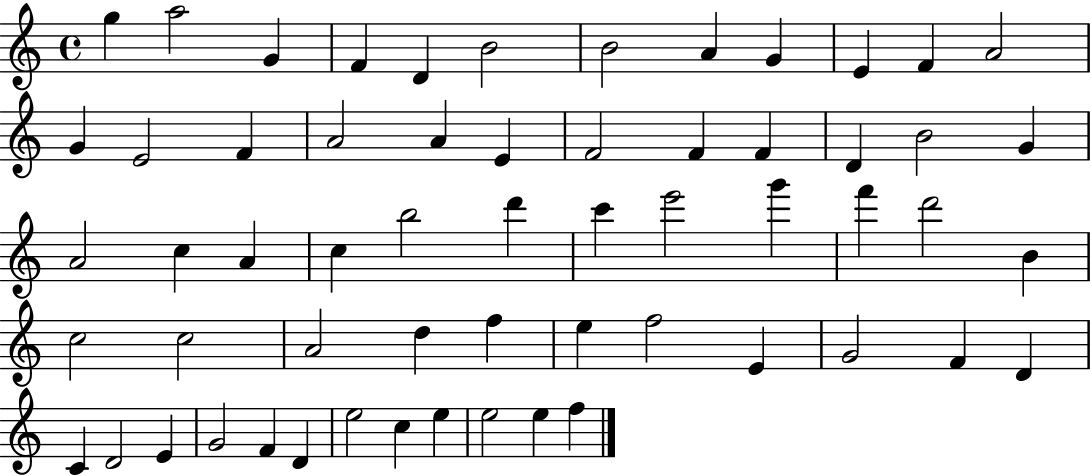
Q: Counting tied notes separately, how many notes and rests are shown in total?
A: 59